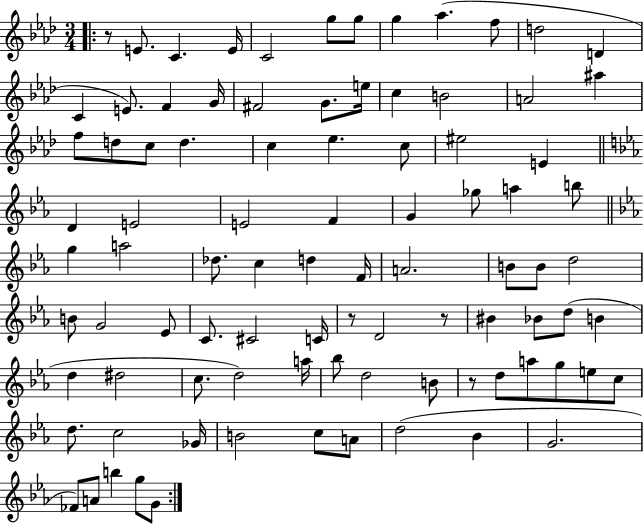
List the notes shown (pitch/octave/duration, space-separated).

R/e E4/e. C4/q. E4/s C4/h G5/e G5/e G5/q Ab5/q. F5/e D5/h D4/q C4/q E4/e. F4/q G4/s F#4/h G4/e. E5/s C5/q B4/h A4/h A#5/q F5/e D5/e C5/e D5/q. C5/q Eb5/q. C5/e E#5/h E4/q D4/q E4/h E4/h F4/q G4/q Gb5/e A5/q B5/e G5/q A5/h Db5/e. C5/q D5/q F4/s A4/h. B4/e B4/e D5/h B4/e G4/h Eb4/e C4/e. C#4/h C4/s R/e D4/h R/e B#4/q Bb4/e D5/e B4/q D5/q D#5/h C5/e. D5/h A5/s Bb5/e D5/h B4/e R/e D5/e A5/e G5/e E5/e C5/e D5/e. C5/h Gb4/s B4/h C5/e A4/e D5/h Bb4/q G4/h. Fb4/e A4/e B5/q G5/e G4/e